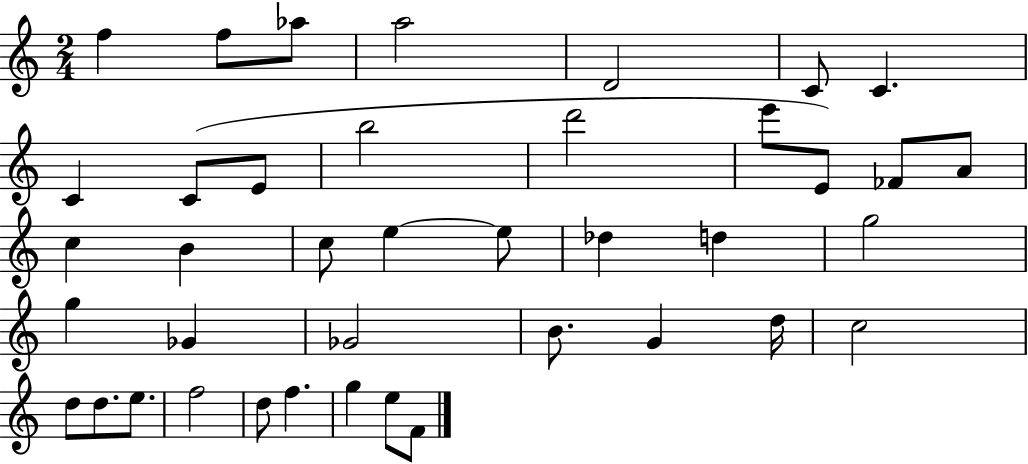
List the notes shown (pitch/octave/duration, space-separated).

F5/q F5/e Ab5/e A5/h D4/h C4/e C4/q. C4/q C4/e E4/e B5/h D6/h E6/e E4/e Fb4/e A4/e C5/q B4/q C5/e E5/q E5/e Db5/q D5/q G5/h G5/q Gb4/q Gb4/h B4/e. G4/q D5/s C5/h D5/e D5/e. E5/e. F5/h D5/e F5/q. G5/q E5/e F4/e